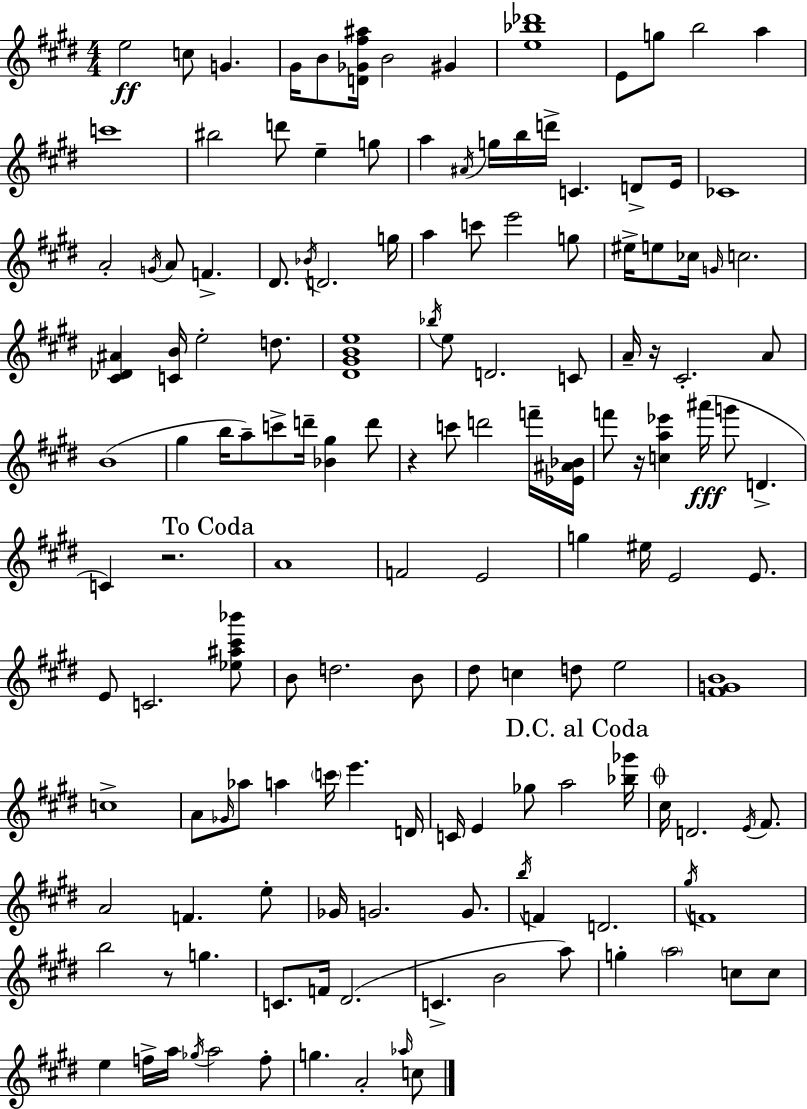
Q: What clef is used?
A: treble